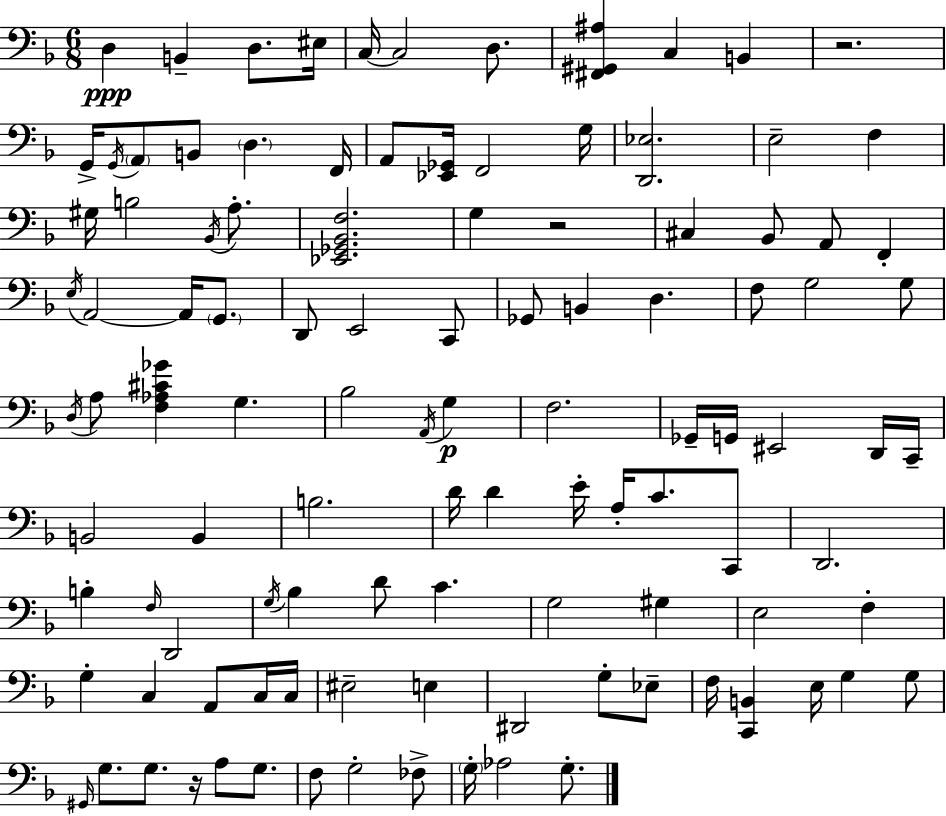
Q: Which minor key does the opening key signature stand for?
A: D minor